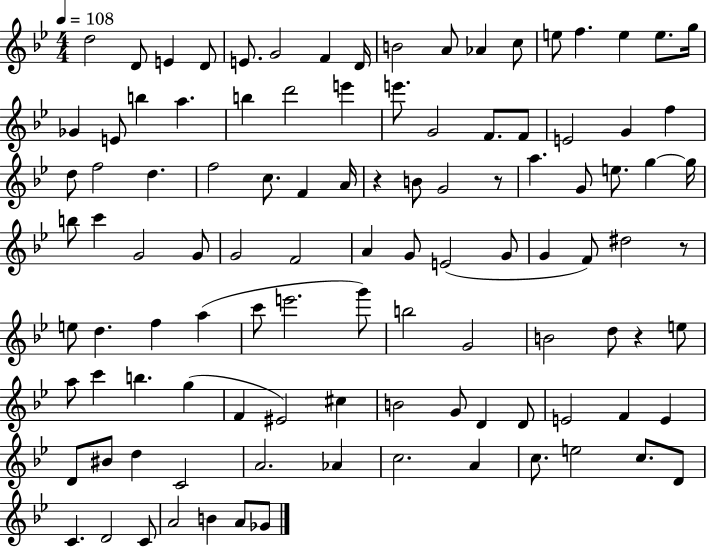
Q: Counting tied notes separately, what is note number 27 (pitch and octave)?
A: F4